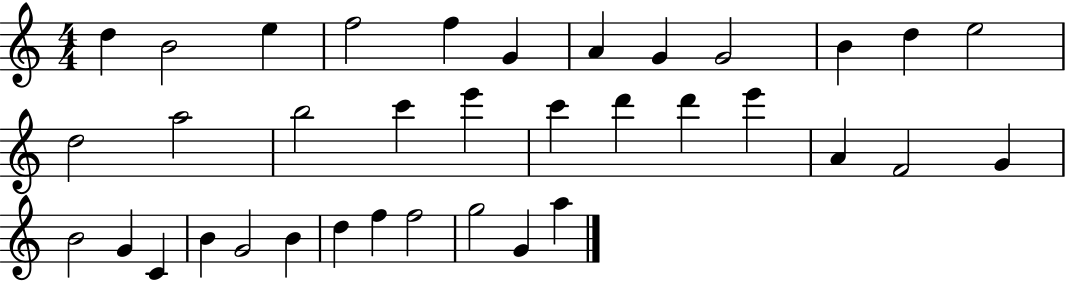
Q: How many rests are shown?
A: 0